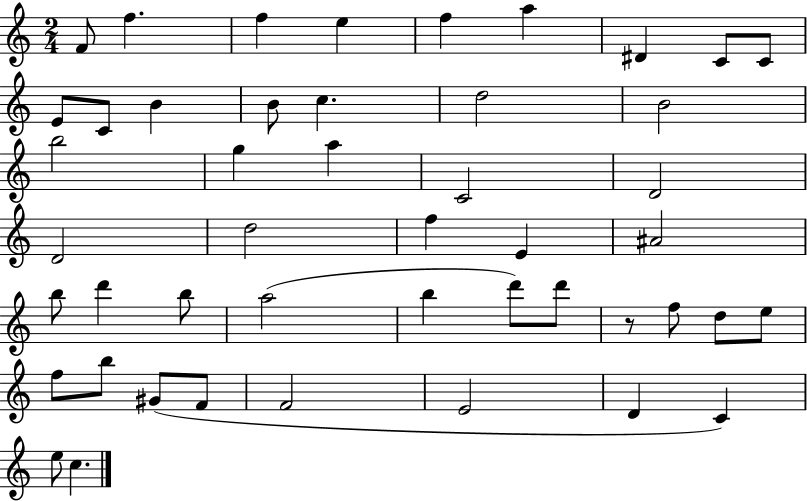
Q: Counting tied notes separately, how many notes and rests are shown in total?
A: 47